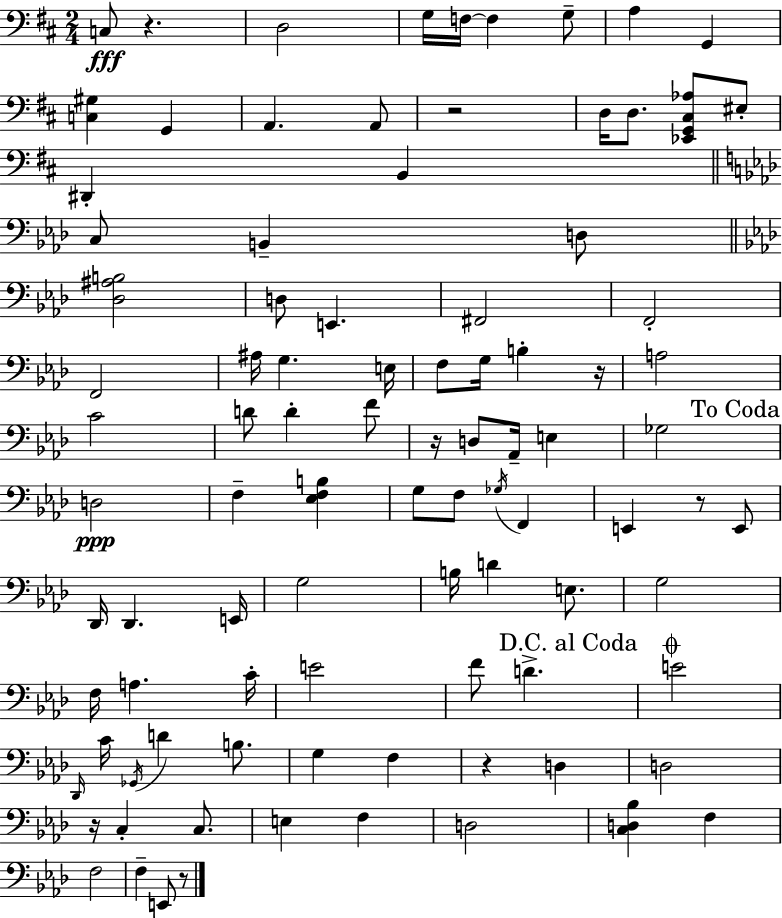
C3/e R/q. D3/h G3/s F3/s F3/q G3/e A3/q G2/q [C3,G#3]/q G2/q A2/q. A2/e R/h D3/s D3/e. [Eb2,G2,C#3,Ab3]/e E#3/e D#2/q B2/q C3/e B2/q D3/e [Db3,A#3,B3]/h D3/e E2/q. F#2/h F2/h F2/h A#3/s G3/q. E3/s F3/e G3/s B3/q R/s A3/h C4/h D4/e D4/q F4/e R/s D3/e Ab2/s E3/q Gb3/h D3/h F3/q [Eb3,F3,B3]/q G3/e F3/e {Gb3/s} F2/q E2/q R/e E2/e Db2/s Db2/q. E2/s G3/h B3/s D4/q E3/e. G3/h F3/s A3/q. C4/s E4/h F4/e D4/q. E4/h {Db2/s} C4/s {Gb2/s} D4/q B3/e. G3/q F3/q R/q D3/q D3/h R/s C3/q C3/e. E3/q F3/q D3/h [C3,D3,Bb3]/q F3/q F3/h F3/q E2/e R/e